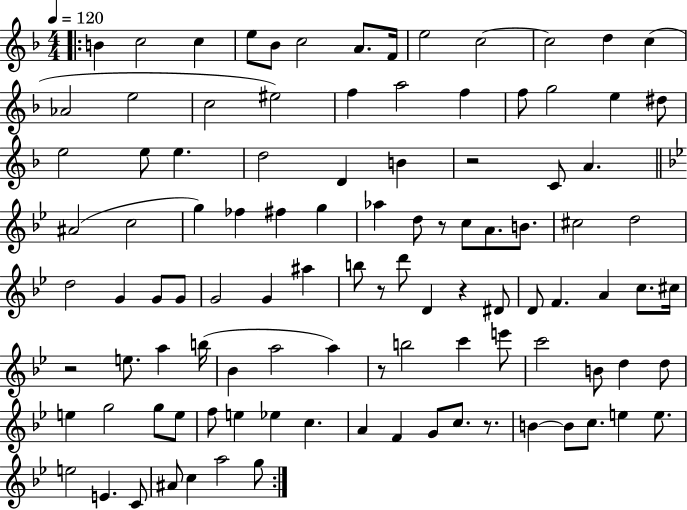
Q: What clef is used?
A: treble